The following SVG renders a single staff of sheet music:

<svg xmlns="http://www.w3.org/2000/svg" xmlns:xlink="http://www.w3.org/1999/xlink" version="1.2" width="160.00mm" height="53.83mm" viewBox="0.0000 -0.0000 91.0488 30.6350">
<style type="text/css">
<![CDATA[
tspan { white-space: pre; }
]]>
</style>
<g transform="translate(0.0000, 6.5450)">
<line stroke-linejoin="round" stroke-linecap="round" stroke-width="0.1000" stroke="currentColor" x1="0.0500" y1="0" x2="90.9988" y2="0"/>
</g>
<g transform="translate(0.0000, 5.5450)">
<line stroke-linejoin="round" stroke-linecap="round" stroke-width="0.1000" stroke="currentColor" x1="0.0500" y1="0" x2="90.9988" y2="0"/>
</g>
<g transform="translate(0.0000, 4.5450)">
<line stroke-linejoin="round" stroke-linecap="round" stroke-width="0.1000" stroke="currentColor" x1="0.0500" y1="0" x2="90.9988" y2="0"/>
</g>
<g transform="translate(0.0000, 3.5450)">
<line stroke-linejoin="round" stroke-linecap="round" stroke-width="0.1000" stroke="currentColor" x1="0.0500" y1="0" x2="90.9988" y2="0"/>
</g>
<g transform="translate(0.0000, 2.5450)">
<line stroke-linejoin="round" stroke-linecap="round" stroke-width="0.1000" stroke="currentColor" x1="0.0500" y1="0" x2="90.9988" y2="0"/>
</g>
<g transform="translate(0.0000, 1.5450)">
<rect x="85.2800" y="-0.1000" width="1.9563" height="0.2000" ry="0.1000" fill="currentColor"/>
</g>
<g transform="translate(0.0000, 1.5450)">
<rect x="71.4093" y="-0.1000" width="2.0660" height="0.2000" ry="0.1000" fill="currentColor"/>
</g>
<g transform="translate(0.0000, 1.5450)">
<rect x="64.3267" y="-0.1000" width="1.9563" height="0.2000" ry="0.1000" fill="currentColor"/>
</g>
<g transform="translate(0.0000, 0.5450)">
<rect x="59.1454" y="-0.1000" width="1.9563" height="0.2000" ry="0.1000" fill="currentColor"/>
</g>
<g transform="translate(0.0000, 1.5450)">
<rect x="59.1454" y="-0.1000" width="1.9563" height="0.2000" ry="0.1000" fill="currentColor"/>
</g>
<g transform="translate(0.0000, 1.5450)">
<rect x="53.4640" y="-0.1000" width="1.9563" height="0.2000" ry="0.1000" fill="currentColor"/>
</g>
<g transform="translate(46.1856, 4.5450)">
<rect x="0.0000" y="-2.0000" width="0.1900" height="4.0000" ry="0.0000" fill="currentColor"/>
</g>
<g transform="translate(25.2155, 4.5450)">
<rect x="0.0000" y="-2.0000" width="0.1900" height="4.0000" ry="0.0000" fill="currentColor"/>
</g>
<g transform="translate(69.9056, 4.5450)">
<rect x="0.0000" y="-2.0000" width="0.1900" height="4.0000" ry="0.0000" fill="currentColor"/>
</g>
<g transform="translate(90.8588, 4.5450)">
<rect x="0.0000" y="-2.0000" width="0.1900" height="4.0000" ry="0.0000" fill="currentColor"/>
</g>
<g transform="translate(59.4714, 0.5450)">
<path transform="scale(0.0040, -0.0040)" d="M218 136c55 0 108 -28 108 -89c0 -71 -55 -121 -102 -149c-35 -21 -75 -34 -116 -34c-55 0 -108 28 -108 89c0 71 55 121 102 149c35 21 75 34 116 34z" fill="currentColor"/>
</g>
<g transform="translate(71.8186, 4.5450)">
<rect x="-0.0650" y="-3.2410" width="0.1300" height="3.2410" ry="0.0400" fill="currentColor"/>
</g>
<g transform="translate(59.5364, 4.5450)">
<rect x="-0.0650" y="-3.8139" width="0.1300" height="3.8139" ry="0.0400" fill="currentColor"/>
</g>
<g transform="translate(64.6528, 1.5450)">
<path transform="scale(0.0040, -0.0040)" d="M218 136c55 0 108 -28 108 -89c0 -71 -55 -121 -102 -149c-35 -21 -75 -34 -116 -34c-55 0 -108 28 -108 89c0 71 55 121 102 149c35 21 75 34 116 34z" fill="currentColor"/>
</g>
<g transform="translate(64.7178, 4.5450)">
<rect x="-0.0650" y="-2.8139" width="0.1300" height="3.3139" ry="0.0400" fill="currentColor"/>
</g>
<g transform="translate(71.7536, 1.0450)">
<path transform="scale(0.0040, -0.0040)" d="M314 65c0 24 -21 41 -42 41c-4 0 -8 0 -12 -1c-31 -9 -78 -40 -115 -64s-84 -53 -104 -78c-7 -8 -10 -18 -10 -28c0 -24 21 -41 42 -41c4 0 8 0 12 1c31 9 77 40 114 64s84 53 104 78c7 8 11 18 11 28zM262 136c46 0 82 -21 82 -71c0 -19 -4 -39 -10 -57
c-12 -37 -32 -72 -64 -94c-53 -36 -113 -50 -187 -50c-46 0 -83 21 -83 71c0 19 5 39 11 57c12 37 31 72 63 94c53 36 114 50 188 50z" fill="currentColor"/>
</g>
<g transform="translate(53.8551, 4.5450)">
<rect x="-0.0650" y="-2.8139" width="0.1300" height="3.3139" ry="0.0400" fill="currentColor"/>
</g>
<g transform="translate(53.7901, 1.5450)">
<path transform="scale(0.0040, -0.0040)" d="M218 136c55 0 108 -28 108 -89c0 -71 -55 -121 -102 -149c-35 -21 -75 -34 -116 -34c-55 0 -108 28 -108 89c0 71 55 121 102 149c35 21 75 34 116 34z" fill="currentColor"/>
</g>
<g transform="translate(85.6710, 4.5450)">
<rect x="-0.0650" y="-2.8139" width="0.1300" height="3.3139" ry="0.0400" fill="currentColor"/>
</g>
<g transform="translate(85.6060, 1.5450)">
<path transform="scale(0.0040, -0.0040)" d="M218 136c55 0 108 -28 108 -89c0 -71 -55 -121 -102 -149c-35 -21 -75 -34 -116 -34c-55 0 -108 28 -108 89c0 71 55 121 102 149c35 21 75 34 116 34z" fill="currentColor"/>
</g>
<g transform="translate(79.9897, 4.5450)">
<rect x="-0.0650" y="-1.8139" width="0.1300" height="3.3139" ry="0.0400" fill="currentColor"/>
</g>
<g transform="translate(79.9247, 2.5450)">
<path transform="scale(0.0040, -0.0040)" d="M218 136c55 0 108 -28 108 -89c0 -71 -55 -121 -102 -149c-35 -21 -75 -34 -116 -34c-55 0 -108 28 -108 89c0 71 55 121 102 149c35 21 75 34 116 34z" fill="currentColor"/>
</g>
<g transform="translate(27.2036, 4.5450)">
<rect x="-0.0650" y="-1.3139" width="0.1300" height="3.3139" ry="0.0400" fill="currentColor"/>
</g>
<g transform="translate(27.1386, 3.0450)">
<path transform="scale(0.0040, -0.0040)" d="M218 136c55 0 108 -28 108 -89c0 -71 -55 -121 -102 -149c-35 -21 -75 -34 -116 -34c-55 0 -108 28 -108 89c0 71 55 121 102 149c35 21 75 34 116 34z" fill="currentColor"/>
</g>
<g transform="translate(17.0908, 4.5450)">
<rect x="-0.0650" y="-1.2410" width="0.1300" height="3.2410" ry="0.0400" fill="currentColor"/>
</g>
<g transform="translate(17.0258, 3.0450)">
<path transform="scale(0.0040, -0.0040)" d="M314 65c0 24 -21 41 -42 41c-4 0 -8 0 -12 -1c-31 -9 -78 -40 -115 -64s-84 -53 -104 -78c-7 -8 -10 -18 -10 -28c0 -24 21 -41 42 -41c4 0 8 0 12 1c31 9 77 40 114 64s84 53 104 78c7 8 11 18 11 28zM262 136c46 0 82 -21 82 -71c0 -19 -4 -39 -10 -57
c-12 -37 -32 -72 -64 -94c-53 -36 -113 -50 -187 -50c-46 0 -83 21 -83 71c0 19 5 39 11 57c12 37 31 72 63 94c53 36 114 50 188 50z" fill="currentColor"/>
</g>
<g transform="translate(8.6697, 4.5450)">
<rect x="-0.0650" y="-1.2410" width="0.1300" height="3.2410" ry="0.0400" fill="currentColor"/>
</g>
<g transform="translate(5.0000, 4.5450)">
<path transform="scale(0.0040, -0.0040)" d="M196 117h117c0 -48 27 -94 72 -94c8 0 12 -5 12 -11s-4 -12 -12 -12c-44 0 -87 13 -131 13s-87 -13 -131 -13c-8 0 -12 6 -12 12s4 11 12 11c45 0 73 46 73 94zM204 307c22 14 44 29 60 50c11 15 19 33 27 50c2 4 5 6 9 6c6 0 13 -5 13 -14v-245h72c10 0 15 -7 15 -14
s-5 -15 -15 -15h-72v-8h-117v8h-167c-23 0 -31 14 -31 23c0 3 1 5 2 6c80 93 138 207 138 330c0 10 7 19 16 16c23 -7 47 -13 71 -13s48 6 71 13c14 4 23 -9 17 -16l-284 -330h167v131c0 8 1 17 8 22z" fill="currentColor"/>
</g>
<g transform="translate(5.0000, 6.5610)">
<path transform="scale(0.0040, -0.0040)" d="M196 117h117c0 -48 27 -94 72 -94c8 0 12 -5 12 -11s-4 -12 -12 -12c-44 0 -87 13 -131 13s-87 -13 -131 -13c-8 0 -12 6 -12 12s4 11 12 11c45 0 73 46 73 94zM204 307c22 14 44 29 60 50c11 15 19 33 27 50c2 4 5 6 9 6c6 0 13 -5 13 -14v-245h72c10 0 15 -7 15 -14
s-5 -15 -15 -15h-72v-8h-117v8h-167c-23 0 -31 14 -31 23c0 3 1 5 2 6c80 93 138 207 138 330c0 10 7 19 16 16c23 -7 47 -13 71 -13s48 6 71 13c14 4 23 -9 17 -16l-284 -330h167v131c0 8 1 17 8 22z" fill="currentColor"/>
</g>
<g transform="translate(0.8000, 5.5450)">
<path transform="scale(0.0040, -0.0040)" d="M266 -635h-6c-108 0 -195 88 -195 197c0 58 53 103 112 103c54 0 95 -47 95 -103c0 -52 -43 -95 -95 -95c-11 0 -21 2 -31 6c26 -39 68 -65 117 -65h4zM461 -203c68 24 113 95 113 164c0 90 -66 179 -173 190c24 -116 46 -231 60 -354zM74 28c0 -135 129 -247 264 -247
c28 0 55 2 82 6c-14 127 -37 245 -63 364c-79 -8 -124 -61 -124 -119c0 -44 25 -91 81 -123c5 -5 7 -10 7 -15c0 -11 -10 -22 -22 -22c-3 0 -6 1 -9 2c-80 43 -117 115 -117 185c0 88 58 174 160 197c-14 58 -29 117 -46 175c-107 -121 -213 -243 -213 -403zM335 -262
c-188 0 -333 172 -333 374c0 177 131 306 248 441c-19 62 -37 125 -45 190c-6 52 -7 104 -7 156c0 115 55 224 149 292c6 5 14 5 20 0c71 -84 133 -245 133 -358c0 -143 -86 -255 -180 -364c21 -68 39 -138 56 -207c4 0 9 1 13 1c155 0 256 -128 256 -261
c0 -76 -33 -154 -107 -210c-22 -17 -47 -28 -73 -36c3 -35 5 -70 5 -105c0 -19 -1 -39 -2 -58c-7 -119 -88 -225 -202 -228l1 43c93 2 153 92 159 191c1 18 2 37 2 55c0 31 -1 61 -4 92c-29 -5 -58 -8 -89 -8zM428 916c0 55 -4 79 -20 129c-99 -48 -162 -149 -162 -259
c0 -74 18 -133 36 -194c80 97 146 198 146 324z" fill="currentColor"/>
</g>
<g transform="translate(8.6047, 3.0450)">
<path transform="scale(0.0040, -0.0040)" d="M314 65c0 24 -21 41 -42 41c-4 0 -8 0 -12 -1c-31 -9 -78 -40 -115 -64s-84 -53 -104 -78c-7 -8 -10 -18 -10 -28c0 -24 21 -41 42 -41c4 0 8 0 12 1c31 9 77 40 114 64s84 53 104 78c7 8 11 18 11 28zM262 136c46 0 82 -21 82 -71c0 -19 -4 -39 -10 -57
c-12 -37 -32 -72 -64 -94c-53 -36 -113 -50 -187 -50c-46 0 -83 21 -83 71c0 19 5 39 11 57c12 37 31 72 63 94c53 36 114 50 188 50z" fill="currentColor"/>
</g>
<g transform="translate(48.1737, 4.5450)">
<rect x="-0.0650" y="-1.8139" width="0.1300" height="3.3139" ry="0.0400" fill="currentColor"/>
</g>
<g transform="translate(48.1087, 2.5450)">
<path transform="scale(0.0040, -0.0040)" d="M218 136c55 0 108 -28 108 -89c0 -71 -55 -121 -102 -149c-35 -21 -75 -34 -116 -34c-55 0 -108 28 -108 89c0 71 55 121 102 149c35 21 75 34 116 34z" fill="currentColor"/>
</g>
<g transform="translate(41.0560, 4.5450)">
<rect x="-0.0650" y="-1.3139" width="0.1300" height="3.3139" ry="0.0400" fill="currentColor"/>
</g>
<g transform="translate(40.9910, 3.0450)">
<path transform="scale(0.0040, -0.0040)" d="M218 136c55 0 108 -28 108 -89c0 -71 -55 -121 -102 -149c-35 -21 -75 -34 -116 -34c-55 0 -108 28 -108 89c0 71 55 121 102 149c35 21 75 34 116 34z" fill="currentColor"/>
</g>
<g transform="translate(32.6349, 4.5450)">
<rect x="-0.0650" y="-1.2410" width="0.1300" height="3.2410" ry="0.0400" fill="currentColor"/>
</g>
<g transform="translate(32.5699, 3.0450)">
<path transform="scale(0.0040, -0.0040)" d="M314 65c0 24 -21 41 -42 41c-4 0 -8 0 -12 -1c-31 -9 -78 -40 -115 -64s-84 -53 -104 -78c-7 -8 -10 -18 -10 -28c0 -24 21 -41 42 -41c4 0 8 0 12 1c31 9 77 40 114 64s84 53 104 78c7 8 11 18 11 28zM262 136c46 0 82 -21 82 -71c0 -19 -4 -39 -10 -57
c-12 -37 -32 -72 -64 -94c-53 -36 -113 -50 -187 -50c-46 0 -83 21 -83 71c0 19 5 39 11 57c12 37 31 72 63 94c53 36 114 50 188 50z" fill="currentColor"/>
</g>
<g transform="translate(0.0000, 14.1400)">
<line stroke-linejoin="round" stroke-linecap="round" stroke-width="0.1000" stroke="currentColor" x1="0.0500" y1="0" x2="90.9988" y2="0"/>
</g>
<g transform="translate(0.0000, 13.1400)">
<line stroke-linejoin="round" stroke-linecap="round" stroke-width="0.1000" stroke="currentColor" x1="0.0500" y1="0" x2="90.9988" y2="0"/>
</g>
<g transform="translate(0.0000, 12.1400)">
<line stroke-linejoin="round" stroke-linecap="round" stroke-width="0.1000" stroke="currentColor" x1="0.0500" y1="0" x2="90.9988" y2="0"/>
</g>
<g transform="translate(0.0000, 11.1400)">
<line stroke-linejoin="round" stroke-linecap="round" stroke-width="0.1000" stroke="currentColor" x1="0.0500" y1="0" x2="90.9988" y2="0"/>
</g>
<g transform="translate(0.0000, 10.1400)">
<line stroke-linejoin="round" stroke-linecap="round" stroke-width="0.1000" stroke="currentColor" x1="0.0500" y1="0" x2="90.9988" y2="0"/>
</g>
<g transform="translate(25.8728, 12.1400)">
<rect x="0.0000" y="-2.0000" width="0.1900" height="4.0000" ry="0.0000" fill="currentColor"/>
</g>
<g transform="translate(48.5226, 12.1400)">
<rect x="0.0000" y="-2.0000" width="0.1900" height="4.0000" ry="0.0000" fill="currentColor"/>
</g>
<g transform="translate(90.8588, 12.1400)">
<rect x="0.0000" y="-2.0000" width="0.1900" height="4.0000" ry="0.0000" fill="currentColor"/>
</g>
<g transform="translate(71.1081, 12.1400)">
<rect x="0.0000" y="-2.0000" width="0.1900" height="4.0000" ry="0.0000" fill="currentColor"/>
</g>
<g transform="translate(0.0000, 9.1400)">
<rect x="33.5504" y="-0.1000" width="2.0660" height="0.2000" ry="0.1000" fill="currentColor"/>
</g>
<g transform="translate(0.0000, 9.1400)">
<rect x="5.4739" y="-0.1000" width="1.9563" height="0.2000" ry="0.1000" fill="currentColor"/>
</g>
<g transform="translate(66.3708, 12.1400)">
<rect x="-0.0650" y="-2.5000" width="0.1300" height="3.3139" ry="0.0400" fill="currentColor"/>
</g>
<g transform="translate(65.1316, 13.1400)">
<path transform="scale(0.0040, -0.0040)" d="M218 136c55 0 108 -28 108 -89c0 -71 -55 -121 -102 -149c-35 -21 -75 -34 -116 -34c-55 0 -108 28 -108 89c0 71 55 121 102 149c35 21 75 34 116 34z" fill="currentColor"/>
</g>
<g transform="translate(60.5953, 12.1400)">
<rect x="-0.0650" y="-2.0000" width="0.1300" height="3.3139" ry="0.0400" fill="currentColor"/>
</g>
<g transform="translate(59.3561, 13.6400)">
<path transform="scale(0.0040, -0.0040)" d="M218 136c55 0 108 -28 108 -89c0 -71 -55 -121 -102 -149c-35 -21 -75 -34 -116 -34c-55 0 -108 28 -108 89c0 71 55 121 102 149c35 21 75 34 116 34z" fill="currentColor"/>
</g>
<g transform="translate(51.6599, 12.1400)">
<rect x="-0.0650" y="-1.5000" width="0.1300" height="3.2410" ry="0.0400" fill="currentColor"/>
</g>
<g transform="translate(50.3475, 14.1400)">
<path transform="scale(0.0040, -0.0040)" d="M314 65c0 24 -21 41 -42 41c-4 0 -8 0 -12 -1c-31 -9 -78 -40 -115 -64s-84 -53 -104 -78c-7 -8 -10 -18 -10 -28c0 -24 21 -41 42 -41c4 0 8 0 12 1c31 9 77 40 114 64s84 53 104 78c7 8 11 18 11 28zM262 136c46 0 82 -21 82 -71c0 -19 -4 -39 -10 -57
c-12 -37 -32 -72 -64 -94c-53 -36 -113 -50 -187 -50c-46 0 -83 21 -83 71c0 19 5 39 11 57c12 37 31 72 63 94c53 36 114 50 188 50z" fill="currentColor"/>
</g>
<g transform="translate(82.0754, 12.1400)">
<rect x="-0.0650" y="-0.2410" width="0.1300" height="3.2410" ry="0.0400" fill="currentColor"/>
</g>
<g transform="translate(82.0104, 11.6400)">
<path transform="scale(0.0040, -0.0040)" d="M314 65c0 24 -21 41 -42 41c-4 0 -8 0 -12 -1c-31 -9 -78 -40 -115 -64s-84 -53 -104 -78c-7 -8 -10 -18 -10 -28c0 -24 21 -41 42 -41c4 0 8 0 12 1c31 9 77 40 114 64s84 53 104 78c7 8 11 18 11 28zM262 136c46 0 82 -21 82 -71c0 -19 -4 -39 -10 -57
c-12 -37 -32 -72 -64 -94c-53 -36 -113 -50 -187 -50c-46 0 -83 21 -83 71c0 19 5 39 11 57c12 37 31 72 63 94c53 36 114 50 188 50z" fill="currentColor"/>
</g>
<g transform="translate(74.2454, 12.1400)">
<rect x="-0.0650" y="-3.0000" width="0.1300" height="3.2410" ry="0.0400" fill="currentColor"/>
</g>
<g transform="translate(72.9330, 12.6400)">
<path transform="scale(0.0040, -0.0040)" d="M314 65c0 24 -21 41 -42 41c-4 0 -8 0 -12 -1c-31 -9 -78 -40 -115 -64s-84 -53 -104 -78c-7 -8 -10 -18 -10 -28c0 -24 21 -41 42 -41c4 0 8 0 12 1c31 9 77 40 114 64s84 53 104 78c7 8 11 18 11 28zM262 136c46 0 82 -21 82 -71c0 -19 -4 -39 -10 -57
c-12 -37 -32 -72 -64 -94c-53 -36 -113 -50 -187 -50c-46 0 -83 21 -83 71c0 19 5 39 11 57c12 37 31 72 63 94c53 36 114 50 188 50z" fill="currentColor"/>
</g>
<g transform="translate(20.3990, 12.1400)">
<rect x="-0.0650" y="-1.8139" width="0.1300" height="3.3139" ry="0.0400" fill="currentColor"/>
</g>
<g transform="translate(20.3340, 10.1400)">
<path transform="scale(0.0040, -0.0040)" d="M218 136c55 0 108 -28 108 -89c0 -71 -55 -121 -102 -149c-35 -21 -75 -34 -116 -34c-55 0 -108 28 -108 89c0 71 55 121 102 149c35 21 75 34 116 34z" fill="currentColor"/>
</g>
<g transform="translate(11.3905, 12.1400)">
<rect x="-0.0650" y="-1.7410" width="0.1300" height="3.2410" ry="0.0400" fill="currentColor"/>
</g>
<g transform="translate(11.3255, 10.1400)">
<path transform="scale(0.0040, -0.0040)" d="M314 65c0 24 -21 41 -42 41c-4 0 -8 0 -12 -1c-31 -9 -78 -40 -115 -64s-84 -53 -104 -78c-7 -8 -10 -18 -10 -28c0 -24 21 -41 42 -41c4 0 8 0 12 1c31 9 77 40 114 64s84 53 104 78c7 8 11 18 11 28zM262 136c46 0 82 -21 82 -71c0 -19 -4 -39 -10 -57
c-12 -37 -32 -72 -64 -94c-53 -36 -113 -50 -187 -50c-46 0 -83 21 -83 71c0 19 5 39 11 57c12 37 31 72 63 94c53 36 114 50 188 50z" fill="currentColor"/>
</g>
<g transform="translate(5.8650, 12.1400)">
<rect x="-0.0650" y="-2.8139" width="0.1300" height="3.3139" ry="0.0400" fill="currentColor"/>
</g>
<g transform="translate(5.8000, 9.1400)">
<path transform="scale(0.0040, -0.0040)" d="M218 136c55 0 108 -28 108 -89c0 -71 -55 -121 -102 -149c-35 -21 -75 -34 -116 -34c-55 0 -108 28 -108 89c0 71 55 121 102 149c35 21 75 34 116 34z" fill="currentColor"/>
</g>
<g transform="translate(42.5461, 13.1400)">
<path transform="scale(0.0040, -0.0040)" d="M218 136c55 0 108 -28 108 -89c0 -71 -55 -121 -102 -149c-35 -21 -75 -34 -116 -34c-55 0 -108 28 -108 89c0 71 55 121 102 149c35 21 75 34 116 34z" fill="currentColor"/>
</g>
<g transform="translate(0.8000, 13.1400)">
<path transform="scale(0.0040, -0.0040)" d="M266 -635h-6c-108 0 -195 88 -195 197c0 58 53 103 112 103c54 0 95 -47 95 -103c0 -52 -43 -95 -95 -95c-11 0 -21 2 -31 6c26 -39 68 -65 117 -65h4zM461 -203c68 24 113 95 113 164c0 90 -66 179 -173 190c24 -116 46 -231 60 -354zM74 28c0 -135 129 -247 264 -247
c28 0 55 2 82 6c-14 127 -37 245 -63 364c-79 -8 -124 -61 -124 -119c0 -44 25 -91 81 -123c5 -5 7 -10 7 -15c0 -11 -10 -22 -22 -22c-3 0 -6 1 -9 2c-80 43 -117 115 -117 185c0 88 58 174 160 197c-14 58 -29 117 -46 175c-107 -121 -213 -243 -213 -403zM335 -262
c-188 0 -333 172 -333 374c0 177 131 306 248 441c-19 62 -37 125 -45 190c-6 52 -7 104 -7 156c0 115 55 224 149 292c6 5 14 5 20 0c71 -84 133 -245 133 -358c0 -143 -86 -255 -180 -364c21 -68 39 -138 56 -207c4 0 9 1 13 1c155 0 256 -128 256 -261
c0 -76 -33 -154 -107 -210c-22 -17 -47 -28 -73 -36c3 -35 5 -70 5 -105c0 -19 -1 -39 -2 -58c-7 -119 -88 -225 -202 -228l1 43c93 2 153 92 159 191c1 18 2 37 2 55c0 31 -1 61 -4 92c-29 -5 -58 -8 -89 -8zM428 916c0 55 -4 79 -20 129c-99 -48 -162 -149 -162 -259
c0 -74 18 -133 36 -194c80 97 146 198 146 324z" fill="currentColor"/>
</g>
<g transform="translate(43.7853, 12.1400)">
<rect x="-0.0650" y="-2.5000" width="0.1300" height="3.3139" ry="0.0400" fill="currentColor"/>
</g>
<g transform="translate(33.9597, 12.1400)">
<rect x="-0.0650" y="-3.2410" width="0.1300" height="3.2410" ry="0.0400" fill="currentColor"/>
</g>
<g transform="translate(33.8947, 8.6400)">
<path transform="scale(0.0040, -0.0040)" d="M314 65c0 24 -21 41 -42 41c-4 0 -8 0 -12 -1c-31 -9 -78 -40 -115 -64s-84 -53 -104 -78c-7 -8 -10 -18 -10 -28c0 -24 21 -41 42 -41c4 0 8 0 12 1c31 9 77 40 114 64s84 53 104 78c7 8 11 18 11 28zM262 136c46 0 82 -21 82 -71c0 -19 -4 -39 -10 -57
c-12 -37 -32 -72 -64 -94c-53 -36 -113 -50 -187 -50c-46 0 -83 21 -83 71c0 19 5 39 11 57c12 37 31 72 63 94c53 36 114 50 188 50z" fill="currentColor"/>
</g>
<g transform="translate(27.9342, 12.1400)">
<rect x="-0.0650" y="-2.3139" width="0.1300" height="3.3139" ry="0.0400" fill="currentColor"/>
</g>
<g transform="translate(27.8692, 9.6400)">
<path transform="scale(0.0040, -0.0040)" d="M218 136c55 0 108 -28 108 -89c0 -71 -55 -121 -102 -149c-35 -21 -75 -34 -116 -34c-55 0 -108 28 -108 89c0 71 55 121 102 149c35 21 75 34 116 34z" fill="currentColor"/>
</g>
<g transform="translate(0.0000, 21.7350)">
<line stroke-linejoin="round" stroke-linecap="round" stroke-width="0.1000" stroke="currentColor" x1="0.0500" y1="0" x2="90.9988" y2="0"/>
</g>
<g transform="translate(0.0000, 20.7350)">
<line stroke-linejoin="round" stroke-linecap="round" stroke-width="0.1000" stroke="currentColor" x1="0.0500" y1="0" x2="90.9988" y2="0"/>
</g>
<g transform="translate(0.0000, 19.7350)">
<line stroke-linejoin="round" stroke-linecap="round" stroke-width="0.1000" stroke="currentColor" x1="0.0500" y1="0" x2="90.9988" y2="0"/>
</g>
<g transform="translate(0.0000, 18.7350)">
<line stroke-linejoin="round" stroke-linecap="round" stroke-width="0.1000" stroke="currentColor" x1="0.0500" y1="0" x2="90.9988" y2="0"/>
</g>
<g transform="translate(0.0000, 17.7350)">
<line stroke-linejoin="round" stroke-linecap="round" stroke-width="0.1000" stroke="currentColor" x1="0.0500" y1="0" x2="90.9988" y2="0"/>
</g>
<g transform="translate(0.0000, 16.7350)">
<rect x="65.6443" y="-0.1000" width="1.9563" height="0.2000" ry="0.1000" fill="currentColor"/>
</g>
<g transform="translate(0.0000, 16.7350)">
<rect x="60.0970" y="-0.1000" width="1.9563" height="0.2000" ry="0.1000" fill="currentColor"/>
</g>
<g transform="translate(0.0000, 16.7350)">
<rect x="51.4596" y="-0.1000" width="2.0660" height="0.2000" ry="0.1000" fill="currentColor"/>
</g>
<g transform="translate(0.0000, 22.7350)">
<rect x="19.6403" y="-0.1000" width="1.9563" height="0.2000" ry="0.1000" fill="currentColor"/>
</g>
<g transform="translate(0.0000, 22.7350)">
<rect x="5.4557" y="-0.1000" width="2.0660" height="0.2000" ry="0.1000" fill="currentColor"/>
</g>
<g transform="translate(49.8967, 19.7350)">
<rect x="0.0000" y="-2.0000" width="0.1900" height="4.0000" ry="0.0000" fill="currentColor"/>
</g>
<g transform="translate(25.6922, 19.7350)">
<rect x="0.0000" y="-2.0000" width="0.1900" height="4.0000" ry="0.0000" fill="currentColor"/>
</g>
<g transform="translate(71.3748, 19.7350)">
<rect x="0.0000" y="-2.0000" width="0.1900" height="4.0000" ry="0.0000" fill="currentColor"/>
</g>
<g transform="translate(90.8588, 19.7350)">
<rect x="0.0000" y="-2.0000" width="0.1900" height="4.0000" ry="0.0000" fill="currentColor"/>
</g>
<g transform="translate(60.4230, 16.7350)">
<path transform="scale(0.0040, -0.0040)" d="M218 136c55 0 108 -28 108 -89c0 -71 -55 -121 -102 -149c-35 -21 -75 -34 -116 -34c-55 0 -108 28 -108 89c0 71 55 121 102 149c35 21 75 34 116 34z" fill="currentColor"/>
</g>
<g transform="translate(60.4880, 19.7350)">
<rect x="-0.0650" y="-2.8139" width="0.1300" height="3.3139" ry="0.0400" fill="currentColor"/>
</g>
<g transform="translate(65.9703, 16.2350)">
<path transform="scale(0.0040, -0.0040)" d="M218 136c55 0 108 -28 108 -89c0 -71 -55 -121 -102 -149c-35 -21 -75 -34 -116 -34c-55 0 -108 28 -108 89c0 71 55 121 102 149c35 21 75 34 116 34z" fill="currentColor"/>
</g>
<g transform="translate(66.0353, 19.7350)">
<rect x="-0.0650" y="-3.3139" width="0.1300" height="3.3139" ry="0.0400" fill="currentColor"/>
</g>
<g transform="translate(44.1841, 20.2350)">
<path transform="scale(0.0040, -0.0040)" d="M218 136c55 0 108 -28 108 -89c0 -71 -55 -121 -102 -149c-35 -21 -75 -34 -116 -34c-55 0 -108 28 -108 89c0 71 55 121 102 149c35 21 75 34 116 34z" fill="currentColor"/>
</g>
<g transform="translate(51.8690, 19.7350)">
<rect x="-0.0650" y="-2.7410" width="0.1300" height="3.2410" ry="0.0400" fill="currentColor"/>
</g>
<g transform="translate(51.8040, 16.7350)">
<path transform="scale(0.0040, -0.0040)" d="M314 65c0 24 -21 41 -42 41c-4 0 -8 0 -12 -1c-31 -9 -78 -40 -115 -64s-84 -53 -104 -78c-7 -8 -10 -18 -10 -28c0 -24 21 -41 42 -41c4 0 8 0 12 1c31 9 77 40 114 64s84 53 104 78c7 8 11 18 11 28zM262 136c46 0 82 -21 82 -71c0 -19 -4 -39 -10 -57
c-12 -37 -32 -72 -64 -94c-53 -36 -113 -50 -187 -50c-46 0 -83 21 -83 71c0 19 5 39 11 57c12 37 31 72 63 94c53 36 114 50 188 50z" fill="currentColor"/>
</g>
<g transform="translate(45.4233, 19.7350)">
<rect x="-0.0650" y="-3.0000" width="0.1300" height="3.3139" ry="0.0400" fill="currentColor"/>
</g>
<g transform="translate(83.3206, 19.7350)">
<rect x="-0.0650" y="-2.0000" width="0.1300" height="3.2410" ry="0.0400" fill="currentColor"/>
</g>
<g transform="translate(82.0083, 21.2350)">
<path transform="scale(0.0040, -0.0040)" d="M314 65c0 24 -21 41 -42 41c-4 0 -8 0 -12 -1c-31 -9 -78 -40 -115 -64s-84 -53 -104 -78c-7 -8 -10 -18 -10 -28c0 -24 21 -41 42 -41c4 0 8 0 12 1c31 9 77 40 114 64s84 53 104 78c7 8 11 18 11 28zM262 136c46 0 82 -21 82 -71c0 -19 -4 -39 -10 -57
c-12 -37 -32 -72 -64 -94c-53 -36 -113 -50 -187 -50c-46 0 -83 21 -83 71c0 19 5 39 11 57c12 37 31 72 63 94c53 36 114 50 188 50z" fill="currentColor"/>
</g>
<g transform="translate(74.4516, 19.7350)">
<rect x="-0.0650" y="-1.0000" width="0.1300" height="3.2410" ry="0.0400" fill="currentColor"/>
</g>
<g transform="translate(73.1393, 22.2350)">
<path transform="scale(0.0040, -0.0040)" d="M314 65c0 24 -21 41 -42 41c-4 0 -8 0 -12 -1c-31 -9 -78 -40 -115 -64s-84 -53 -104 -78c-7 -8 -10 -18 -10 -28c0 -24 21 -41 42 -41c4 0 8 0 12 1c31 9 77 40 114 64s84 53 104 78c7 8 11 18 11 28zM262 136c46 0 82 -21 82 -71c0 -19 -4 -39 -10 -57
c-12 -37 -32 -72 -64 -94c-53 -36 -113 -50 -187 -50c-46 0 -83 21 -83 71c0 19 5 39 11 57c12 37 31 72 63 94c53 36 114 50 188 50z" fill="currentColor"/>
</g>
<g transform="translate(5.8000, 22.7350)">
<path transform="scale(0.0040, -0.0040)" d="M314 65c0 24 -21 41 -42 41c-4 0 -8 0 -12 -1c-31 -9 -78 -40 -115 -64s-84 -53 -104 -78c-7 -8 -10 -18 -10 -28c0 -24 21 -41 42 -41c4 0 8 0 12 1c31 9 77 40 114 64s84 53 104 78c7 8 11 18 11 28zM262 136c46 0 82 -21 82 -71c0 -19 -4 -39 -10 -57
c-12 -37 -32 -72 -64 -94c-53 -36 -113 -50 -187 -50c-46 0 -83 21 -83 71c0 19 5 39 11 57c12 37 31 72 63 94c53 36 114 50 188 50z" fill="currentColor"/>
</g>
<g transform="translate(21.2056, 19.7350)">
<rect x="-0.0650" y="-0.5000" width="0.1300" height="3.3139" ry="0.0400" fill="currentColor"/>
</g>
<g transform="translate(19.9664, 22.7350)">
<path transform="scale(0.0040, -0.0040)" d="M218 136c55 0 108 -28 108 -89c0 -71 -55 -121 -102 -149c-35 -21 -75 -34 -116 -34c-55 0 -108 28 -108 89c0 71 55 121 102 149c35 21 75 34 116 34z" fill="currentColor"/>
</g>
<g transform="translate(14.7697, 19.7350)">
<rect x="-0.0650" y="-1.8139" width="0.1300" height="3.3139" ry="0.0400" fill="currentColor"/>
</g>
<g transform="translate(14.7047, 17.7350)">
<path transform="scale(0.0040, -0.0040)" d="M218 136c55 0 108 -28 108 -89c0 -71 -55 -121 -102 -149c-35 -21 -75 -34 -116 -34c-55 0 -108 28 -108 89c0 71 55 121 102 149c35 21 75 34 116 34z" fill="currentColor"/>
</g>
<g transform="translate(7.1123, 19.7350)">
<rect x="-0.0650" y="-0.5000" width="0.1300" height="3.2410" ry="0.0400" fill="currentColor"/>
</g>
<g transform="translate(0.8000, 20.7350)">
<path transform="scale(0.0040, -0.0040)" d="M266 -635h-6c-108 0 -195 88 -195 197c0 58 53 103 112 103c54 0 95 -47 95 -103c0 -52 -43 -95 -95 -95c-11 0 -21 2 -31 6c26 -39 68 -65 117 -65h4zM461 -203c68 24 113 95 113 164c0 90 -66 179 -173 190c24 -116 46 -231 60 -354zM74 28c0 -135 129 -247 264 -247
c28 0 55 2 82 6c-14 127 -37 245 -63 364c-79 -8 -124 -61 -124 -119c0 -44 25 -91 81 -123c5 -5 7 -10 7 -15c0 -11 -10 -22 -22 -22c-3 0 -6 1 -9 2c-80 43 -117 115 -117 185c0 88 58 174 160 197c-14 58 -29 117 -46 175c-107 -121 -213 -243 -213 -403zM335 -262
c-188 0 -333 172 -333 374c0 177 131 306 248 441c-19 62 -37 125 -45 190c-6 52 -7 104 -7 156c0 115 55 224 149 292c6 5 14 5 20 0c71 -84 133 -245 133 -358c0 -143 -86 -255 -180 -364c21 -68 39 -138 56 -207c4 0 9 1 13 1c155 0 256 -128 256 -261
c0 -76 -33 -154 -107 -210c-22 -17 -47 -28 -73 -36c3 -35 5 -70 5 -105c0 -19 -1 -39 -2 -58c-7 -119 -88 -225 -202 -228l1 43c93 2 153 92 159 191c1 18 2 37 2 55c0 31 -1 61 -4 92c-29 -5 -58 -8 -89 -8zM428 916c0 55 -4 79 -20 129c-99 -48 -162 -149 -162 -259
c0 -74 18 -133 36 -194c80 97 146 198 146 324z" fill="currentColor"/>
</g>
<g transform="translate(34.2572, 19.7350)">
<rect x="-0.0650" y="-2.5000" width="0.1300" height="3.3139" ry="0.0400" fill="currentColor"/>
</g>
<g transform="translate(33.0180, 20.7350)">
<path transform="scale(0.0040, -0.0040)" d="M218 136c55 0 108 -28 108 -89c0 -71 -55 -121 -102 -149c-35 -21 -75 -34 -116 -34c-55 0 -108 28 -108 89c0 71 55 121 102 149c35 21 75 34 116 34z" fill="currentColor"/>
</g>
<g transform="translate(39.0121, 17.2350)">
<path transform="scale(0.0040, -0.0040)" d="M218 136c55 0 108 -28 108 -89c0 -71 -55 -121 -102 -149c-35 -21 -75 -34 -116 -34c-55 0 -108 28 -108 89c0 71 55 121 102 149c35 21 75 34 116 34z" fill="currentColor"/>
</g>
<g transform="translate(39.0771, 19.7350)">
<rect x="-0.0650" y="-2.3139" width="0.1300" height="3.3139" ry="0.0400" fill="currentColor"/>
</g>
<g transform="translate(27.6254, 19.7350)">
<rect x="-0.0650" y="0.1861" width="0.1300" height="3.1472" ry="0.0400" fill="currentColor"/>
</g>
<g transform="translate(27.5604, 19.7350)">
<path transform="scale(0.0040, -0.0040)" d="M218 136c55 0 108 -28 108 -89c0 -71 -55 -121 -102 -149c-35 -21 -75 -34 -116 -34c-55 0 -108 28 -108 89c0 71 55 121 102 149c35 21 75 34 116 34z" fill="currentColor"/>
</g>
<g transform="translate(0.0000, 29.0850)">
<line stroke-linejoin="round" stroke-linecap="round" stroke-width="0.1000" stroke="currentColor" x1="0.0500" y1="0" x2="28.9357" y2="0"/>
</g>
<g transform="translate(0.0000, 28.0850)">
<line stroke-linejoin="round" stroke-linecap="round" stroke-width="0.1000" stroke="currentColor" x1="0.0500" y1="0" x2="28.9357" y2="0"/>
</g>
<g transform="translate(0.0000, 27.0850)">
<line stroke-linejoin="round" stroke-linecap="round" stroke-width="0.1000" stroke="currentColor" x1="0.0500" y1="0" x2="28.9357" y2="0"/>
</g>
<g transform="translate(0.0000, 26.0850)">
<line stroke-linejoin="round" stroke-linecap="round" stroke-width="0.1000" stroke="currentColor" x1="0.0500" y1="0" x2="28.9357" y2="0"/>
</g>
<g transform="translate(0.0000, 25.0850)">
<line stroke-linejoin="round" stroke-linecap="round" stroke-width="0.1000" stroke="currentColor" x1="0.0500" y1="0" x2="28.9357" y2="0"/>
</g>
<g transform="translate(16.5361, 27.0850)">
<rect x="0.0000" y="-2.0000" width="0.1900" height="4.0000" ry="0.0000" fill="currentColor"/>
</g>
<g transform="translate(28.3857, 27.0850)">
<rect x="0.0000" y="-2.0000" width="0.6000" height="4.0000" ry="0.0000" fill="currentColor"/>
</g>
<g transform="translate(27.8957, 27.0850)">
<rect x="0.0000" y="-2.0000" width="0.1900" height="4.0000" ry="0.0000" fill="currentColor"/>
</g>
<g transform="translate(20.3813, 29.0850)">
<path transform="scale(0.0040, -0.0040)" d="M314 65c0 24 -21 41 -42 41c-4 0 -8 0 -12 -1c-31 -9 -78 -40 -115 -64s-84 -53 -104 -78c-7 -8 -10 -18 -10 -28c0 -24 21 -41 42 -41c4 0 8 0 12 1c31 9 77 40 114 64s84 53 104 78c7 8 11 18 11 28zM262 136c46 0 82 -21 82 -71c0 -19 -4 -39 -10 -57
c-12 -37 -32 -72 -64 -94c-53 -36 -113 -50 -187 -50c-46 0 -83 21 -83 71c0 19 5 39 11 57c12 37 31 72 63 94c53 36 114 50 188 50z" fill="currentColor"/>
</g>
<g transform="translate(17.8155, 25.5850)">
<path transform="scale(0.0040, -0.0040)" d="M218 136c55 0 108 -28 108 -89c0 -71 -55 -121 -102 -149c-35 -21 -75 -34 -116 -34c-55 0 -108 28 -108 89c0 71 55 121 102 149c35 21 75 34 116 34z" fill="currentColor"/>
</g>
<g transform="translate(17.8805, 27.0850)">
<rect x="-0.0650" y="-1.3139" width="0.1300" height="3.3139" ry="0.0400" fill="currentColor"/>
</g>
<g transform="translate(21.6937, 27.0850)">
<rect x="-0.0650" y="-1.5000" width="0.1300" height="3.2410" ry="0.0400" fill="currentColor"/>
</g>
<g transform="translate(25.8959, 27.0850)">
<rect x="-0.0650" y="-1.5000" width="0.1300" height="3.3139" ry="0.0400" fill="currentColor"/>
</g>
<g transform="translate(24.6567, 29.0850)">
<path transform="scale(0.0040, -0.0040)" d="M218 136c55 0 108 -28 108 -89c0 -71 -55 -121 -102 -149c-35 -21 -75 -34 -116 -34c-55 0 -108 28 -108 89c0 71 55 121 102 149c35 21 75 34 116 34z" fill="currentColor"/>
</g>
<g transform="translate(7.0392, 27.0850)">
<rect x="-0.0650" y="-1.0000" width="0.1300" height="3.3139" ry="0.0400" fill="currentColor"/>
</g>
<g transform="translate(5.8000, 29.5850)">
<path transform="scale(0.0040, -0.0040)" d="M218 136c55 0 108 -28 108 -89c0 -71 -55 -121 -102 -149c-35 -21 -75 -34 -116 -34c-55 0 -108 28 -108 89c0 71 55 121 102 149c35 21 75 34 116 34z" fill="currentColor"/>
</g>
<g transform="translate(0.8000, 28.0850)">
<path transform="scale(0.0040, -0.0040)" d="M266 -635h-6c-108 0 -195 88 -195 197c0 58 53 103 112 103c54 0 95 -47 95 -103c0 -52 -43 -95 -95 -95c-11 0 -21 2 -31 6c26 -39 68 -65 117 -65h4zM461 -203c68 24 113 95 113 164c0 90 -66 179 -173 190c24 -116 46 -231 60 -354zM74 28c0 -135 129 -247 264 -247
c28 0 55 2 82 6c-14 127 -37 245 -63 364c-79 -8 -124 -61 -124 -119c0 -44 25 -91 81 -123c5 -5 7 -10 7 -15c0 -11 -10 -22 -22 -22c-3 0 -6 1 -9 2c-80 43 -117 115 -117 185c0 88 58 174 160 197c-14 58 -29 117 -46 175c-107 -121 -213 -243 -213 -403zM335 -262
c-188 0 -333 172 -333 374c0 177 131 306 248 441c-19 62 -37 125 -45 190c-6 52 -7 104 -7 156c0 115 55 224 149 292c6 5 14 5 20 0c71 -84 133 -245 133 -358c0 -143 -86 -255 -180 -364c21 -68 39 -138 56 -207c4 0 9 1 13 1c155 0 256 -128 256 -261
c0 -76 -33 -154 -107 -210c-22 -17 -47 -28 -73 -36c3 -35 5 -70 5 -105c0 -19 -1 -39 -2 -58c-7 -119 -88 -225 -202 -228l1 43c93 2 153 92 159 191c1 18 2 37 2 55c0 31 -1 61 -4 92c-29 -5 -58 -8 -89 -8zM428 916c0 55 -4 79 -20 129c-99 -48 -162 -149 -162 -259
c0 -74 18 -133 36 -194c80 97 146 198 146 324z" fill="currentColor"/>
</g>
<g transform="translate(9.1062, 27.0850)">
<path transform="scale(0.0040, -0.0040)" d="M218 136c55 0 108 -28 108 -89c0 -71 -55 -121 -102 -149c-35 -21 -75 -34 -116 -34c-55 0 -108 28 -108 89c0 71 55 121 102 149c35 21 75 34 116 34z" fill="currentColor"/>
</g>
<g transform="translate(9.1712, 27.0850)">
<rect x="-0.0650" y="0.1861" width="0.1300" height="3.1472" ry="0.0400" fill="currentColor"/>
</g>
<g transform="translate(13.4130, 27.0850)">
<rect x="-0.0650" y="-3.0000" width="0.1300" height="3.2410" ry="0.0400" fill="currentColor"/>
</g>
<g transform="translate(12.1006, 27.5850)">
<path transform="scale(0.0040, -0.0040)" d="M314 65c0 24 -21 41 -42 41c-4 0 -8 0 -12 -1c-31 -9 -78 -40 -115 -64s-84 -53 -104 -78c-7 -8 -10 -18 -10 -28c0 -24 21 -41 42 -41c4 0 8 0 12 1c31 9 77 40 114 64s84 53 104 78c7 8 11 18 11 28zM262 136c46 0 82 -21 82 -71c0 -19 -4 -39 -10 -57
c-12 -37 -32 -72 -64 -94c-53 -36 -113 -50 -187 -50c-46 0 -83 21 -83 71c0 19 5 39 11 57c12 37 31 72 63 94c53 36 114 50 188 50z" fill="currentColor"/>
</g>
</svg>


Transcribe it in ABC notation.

X:1
T:
M:4/4
L:1/8
K:C
e4 e4 | e2 e4 e2 | f2 a2 c'2 a2 | b4 f2 a2 |
a2 f4 f2 | g2 b4 G2 | E4 F2 G2 | A4 c4 |
C4 f2 C2 | B2 G2 g2 A2 | a4 a2 b2 | D4 F4 |
D2 B2 A4 | e2 E4 E2 |]